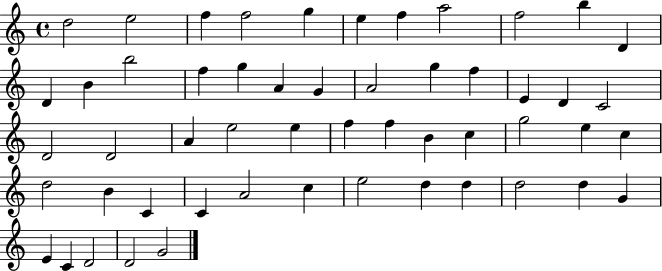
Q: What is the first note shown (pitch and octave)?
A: D5